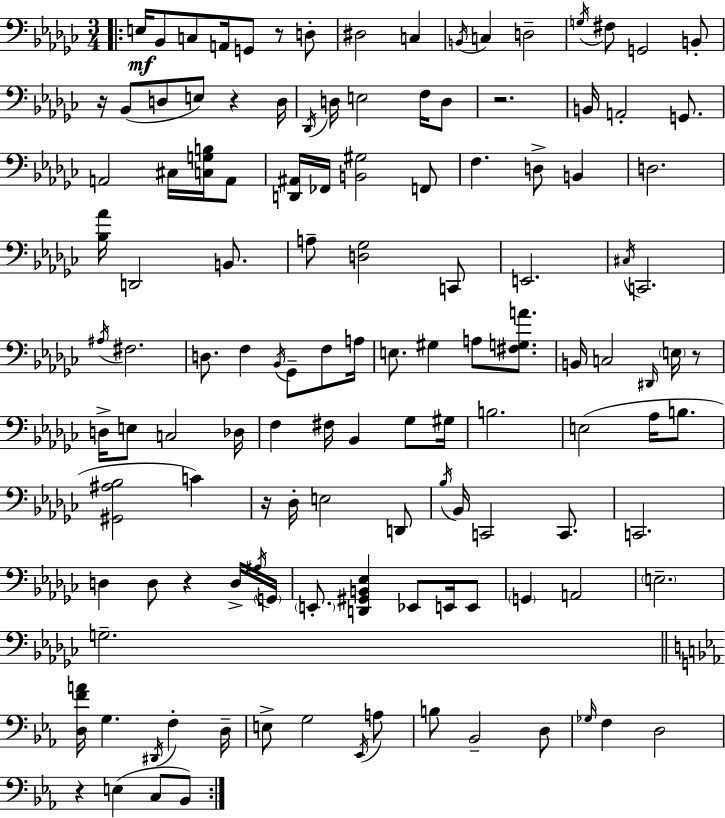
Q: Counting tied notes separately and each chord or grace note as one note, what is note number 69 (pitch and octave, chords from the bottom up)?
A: F3